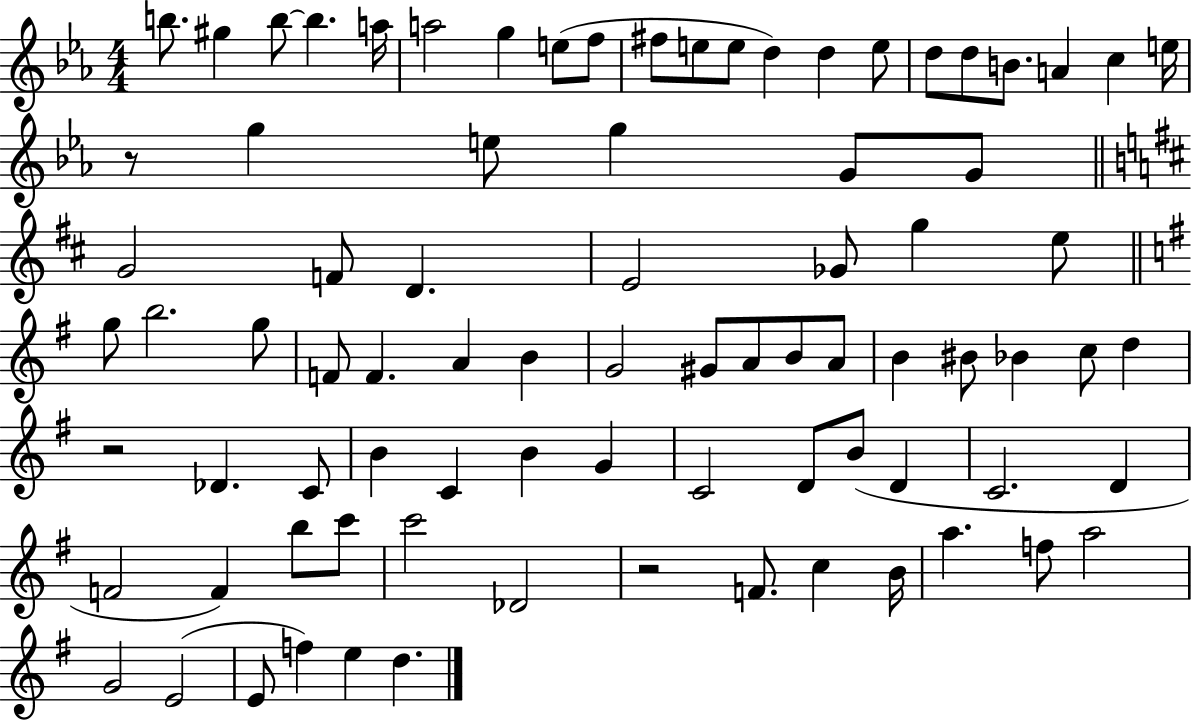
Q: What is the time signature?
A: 4/4